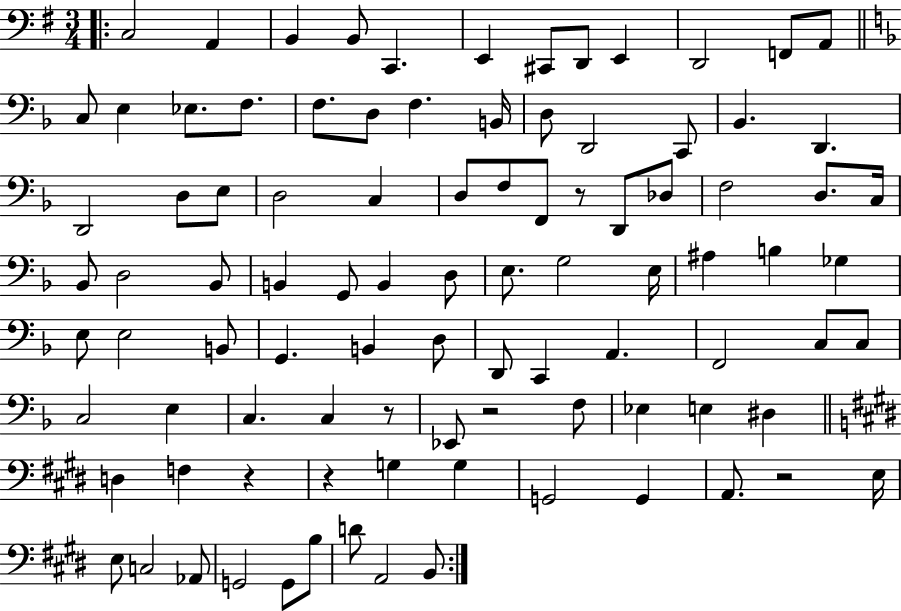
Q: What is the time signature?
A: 3/4